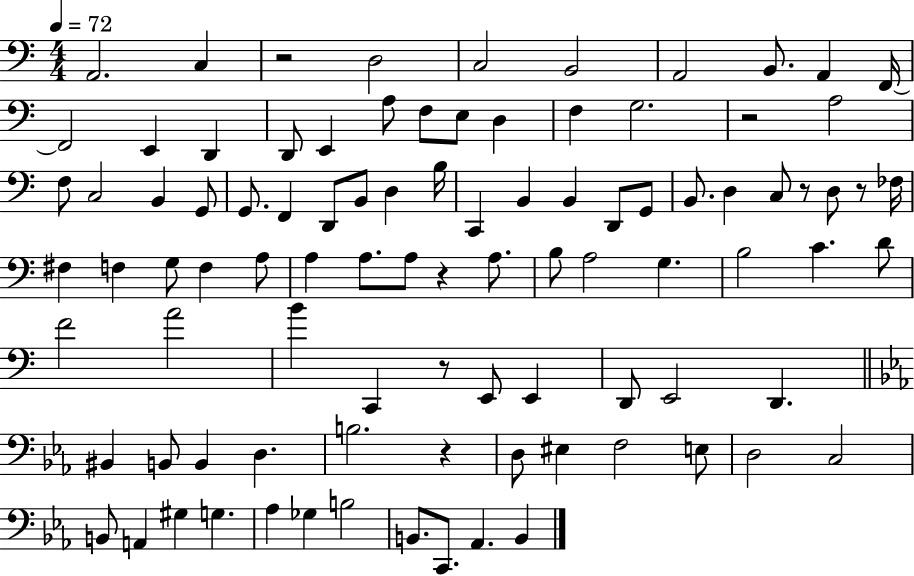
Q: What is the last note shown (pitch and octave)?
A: B2